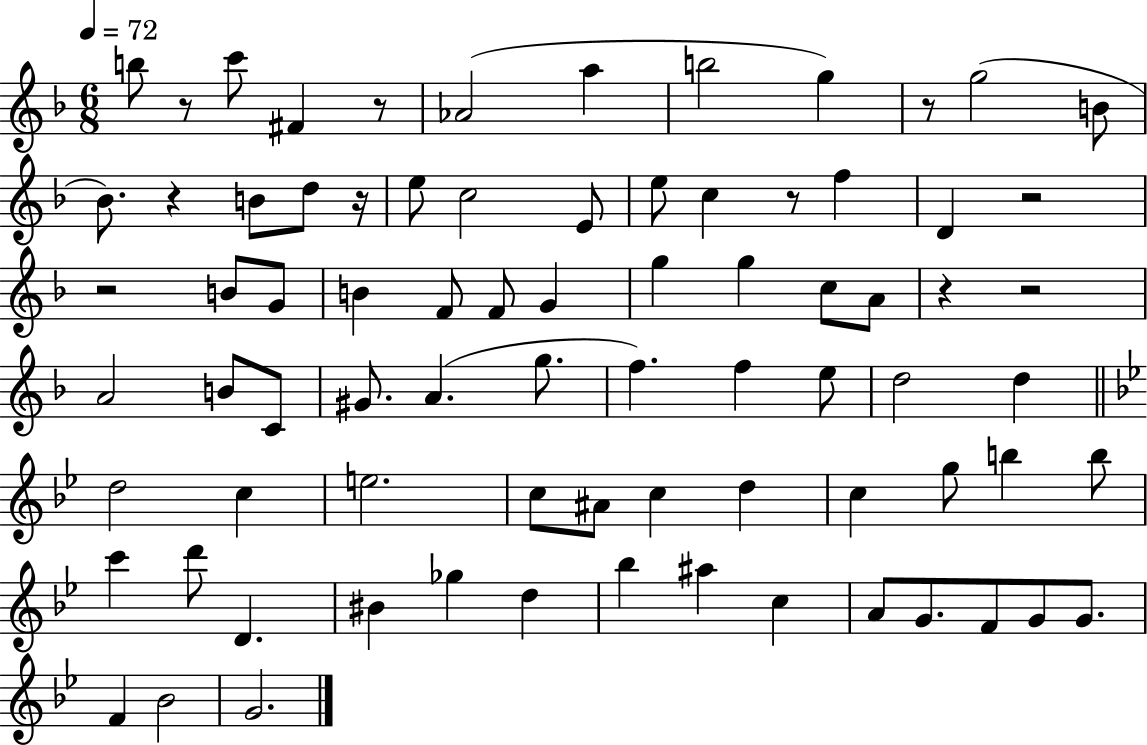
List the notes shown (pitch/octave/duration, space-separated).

B5/e R/e C6/e F#4/q R/e Ab4/h A5/q B5/h G5/q R/e G5/h B4/e Bb4/e. R/q B4/e D5/e R/s E5/e C5/h E4/e E5/e C5/q R/e F5/q D4/q R/h R/h B4/e G4/e B4/q F4/e F4/e G4/q G5/q G5/q C5/e A4/e R/q R/h A4/h B4/e C4/e G#4/e. A4/q. G5/e. F5/q. F5/q E5/e D5/h D5/q D5/h C5/q E5/h. C5/e A#4/e C5/q D5/q C5/q G5/e B5/q B5/e C6/q D6/e D4/q. B#4/q Gb5/q D5/q Bb5/q A#5/q C5/q A4/e G4/e. F4/e G4/e G4/e. F4/q Bb4/h G4/h.